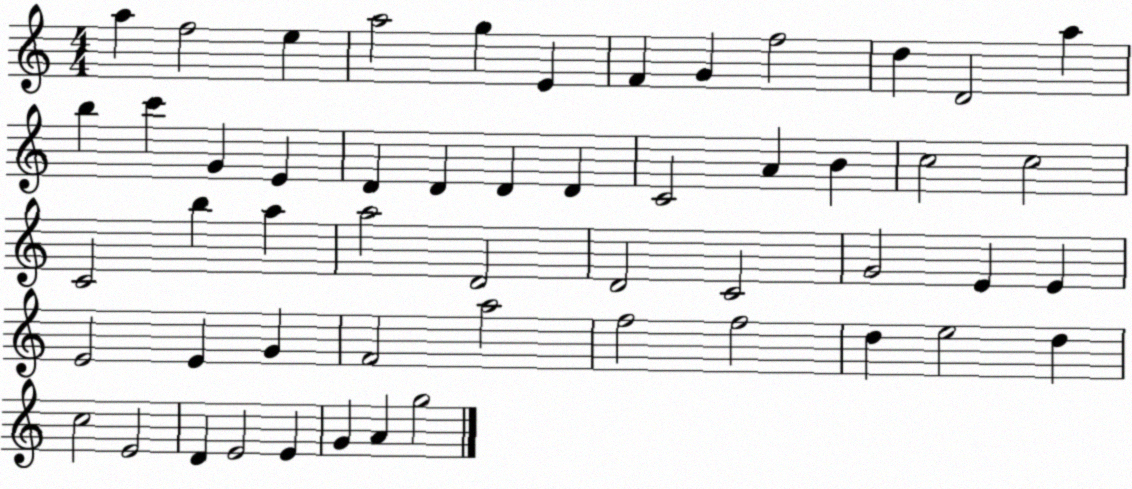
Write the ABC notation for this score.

X:1
T:
M:4/4
L:1/8
K:C
a2 f4 e2 | a4 g2 E2 | F2 G2 f4 | d2 D4 a2 |
b2 c'2 G2 E2 | D2 D2 D2 D2 | C4 A2 B2 | c4 c4 |
C4 b2 a2 | a4 D4 | D4 C4 | G4 E2 E2 |
E4 E2 G2 | F4 a4 | f4 f4 | d2 e4 d2 |
c4 E4 | D2 E4 E2 | G2 A2 g4 |]